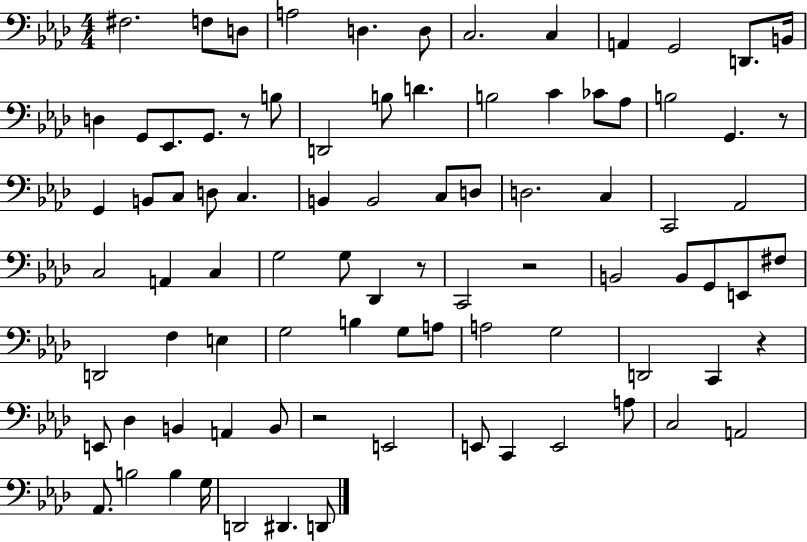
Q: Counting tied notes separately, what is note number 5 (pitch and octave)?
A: D3